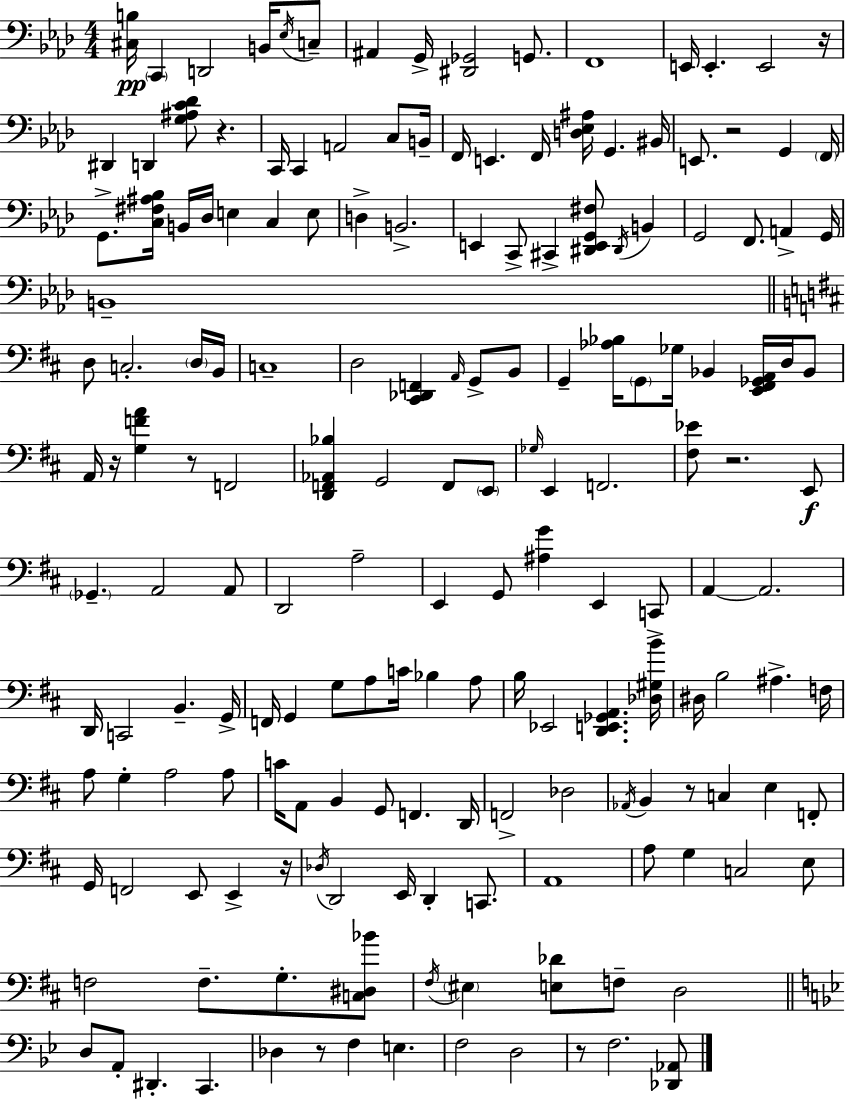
[C#3,B3]/s C2/q D2/h B2/s {Eb3/s} C3/e A#2/q G2/s [D#2,Gb2]/h G2/e. F2/w E2/s E2/q. E2/h R/s D#2/q D2/q [G3,A#3,C4,Db4]/e R/q. C2/s C2/q A2/h C3/e B2/s F2/s E2/q. F2/s [D3,Eb3,A#3]/s G2/q. B#2/s E2/e. R/h G2/q F2/s G2/e. [C3,F#3,A#3,Bb3]/s B2/s Db3/s E3/q C3/q E3/e D3/q B2/h. E2/q C2/e C#2/q [D#2,E2,G2,F#3]/e {D#2/s} B2/q G2/h F2/e. A2/q G2/s B2/w D3/e C3/h. D3/s B2/s C3/w D3/h [C#2,Db2,F2]/q {A2/s} G2/e B2/e G2/q [Ab3,Bb3]/s G2/e Gb3/s Bb2/q [E2,F#2,Gb2,A2]/s D3/s Bb2/e A2/s R/s [G3,F4,A4]/q R/e F2/h [D2,F2,Ab2,Bb3]/q G2/h F2/e E2/e {Gb3/s} E2/q F2/h. [F#3,Eb4]/e R/h. E2/e Gb2/q. A2/h A2/e D2/h A3/h E2/q G2/e [A#3,G4]/q E2/q C2/e A2/q A2/h. D2/s C2/h B2/q. G2/s F2/s G2/q G3/e A3/e C4/s Bb3/q A3/e B3/s Eb2/h [D2,E2,Gb2,A2]/q. [Db3,G#3,B4]/s D#3/s B3/h A#3/q. F3/s A3/e G3/q A3/h A3/e C4/s A2/e B2/q G2/e F2/q. D2/s F2/h Db3/h {Ab2/s} B2/q R/e C3/q E3/q F2/e G2/s F2/h E2/e E2/q R/s {Db3/s} D2/h E2/s D2/q C2/e. A2/w A3/e G3/q C3/h E3/e F3/h F3/e. G3/e. [C3,D#3,Bb4]/e {F#3/s} E#3/q [E3,Db4]/e F3/e D3/h D3/e A2/e D#2/q. C2/q. Db3/q R/e F3/q E3/q. F3/h D3/h R/e F3/h. [Db2,Ab2]/e